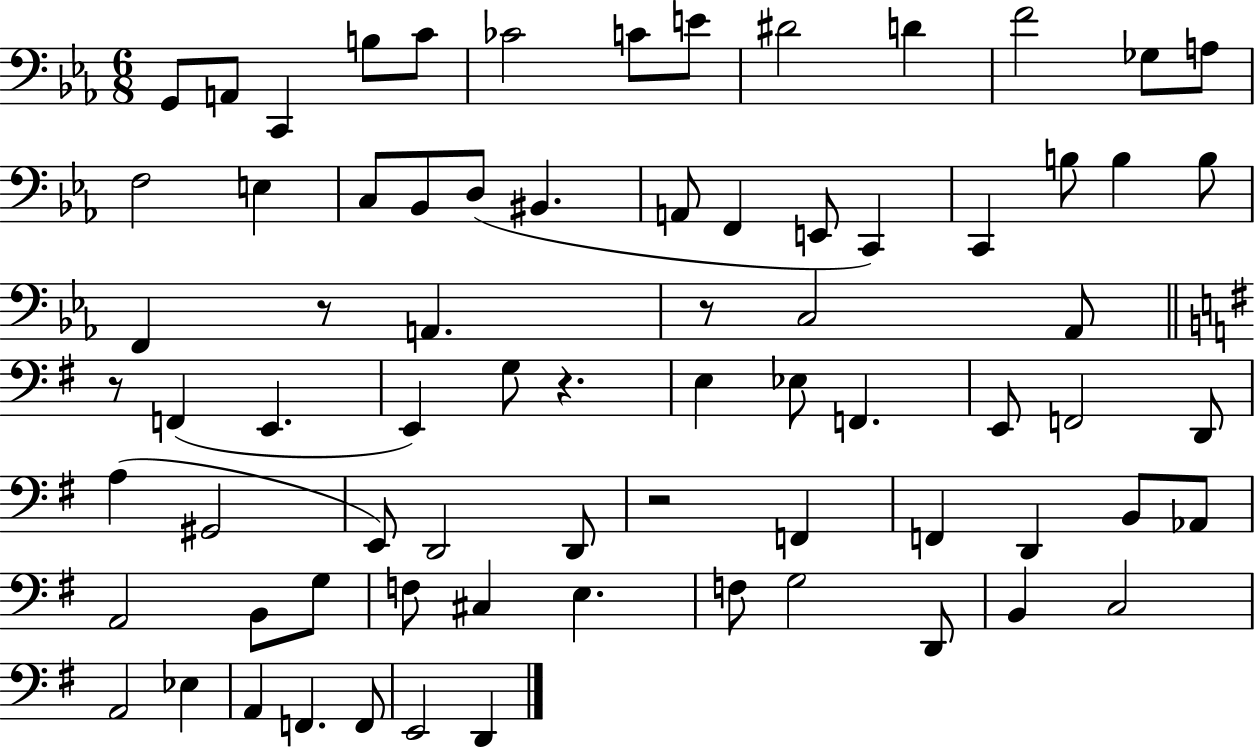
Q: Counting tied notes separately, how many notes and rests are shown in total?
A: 74